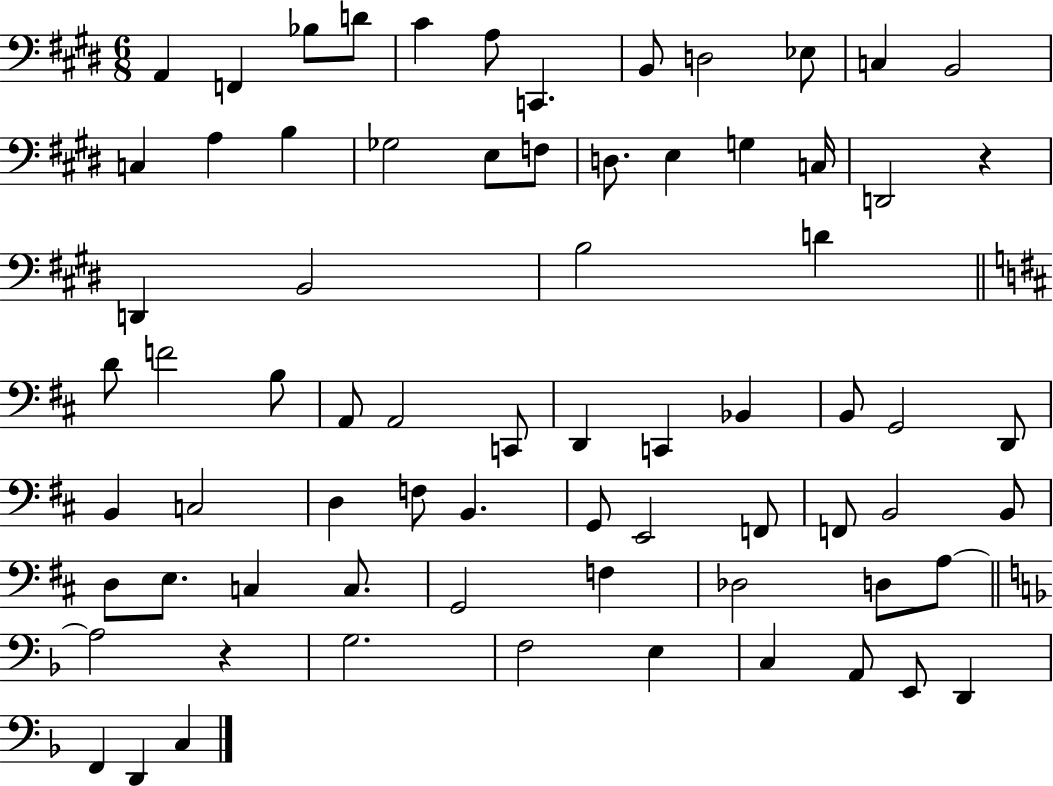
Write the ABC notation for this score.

X:1
T:
M:6/8
L:1/8
K:E clef=bass
A,,2 =F,,2 _B, =D | C2 A, =C,,3 | B,, =D,4 _E, | =C,2 B,,4 |
=C,2 A,2 B,2 | _G,4 E, =F, | =D,3/2 E,2 =G,2 =C,/2 | =D,,4 z2 |
=D,,2 B,,4 | B,4 =D2 ||
K:Bm clef=bass
D =F4 B, | A,, A,,4 =C,, | D,,2 =C,,2 _B,,2 | B,, G,,4 D,, |
B,,2 =C,4 | D,2 =F, B,,3 | G,, E,,4 =F,, | =F,, B,,4 B,, |
D, E,3/2 =C,2 =C,3/2 | G,,4 =F,2 | _D,4 =D, A,- ||
K:F clef=bass
A,4 z2 | G,6 | F,4 E,2 | C,2 A,, E,, D,,2 |
F,,2 D,,2 C,2 |]